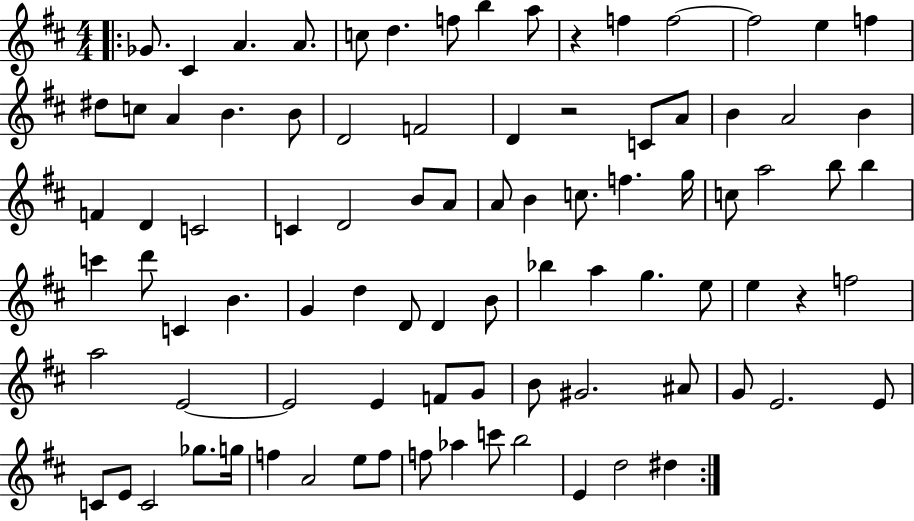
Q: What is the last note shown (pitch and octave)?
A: D#5